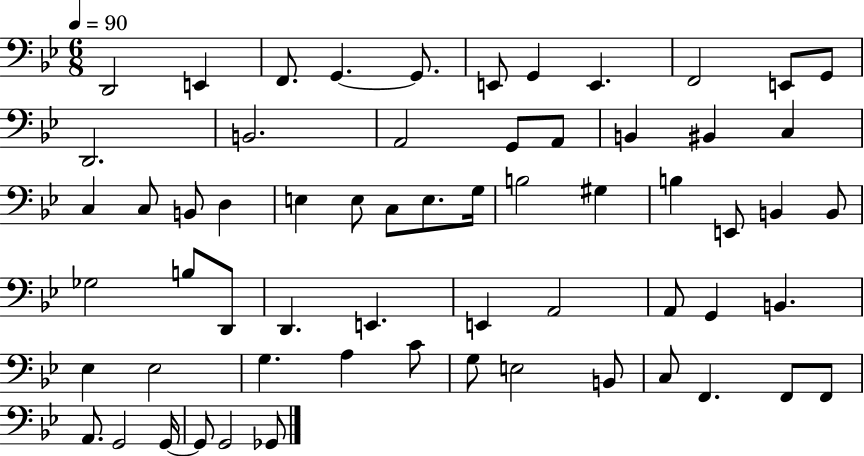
{
  \clef bass
  \numericTimeSignature
  \time 6/8
  \key bes \major
  \tempo 4 = 90
  d,2 e,4 | f,8. g,4.~ g,8. | e,8 g,4 e,4. | f,2 e,8 g,8 | \break d,2. | b,2. | a,2 g,8 a,8 | b,4 bis,4 c4 | \break c4 c8 b,8 d4 | e4 e8 c8 e8. g16 | b2 gis4 | b4 e,8 b,4 b,8 | \break ges2 b8 d,8 | d,4. e,4. | e,4 a,2 | a,8 g,4 b,4. | \break ees4 ees2 | g4. a4 c'8 | g8 e2 b,8 | c8 f,4. f,8 f,8 | \break a,8. g,2 g,16~ | g,8 g,2 ges,8 | \bar "|."
}